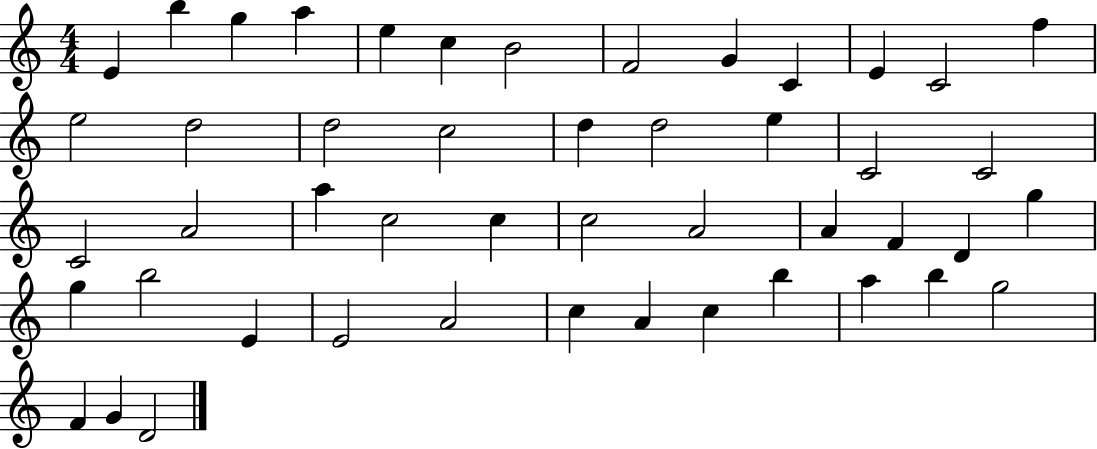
{
  \clef treble
  \numericTimeSignature
  \time 4/4
  \key c \major
  e'4 b''4 g''4 a''4 | e''4 c''4 b'2 | f'2 g'4 c'4 | e'4 c'2 f''4 | \break e''2 d''2 | d''2 c''2 | d''4 d''2 e''4 | c'2 c'2 | \break c'2 a'2 | a''4 c''2 c''4 | c''2 a'2 | a'4 f'4 d'4 g''4 | \break g''4 b''2 e'4 | e'2 a'2 | c''4 a'4 c''4 b''4 | a''4 b''4 g''2 | \break f'4 g'4 d'2 | \bar "|."
}